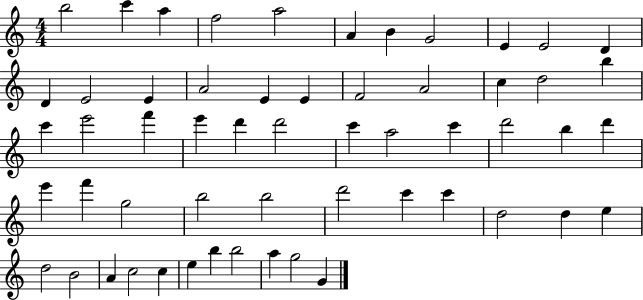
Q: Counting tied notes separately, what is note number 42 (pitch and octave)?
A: C6